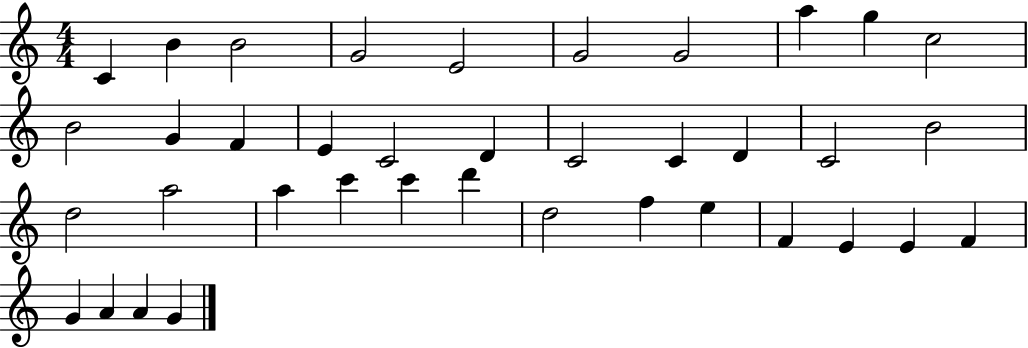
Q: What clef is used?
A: treble